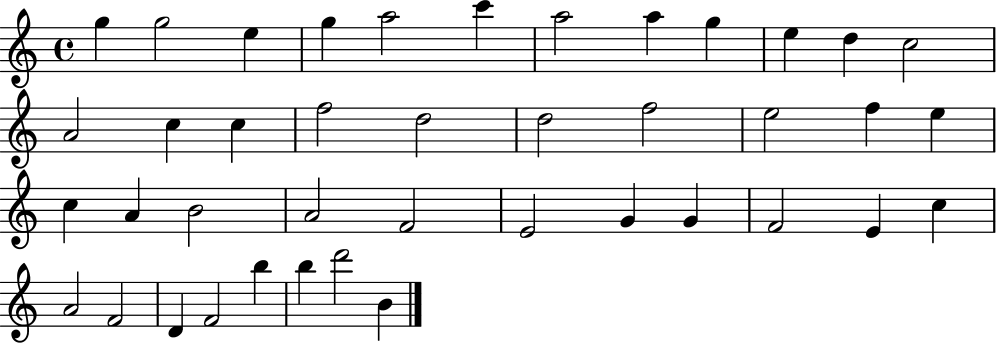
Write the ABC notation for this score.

X:1
T:
M:C
L:1/8
K:C
g2 g4 e2 | g2 a4 c'2 | a4 a2 g2 | e2 d2 c4 |
A4 c2 c2 | f4 d4 | d4 f4 | e4 f2 e2 |
c2 A2 B4 | A4 F4 | E4 G2 G2 | F4 E2 c2 |
A4 F4 | D2 F4 b2 | b2 d'4 B2 |]